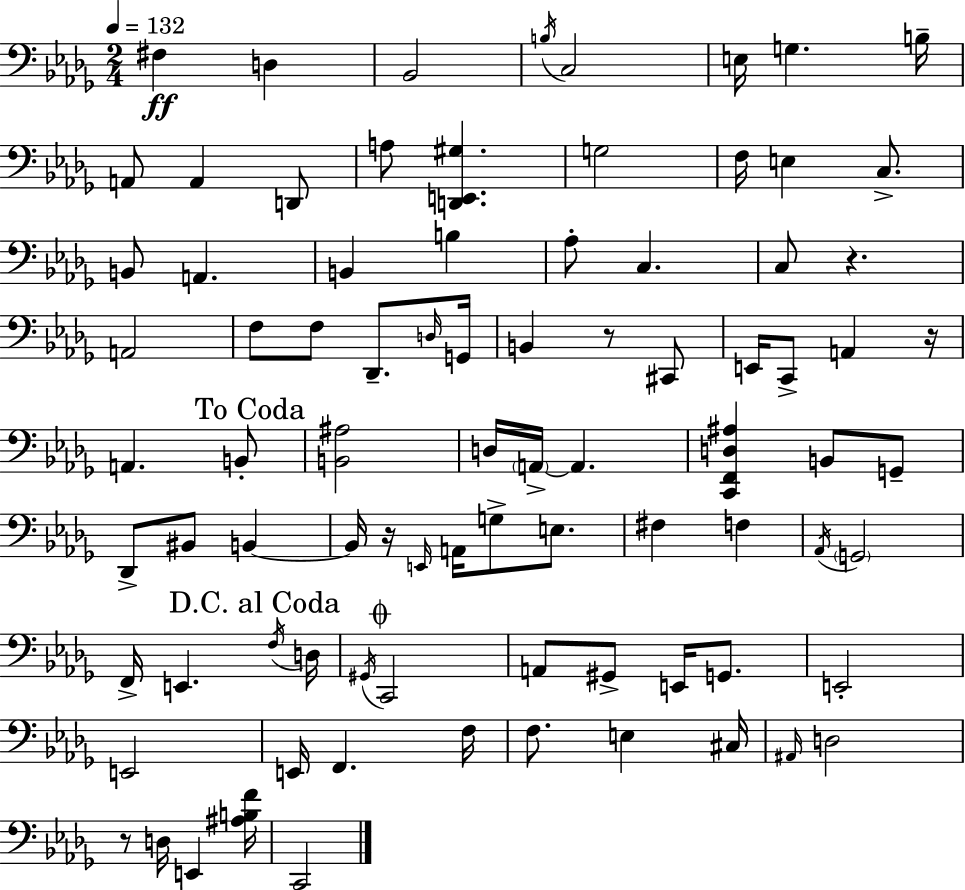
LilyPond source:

{
  \clef bass
  \numericTimeSignature
  \time 2/4
  \key bes \minor
  \tempo 4 = 132
  fis4\ff d4 | bes,2 | \acciaccatura { b16 } c2 | e16 g4. b16-- | \break a,8 a,4 d,8 | a8 <d, e, gis>4. | g2 | f16 e4 c8.-> | \break b,8 a,4. | b,4 b4 | aes8-. c4. | c8 r4. | \break a,2 | f8 f8 des,8.-- \grace { d16 } g,16 | b,4 r8 cis,8 | e,16 c,8-> a,4 r16 | \break a,4. b,8-. | \once \override Score.RehearsalMark.break-visibility = #begin-of-line-invisible \once \override Score.RehearsalMark.self-alignment-X = #RIGHT \mark "To Coda" <b, ais>2 | d16 \parenthesize a,16->~ a,4. | <c, f, d ais>4 b,8 g,8-- | \break des,8-> bis,8 b,4~ | b,16 r16 \grace { e,16 } a,16 g8-> e8. | fis4 f4 | \acciaccatura { aes,16 } \parenthesize g,2 | \break f,16-> e,4. \acciaccatura { f16 } d16 | \once \override Score.RehearsalMark.break-visibility = #begin-of-line-invisible \once \override Score.RehearsalMark.self-alignment-X = #RIGHT \mark "D.C. al Coda" \acciaccatura { gis,16 } <>^\markup { \musicglyph "scripts.coda" } c,2 | a,8 gis,8-> e,16 g,8. | e,2-. | \break e,2 | e,16 f,4. f16 | f8. e4 cis16 | \grace { ais,16 } d2 | \break r8 d16 e,4 <ais b f'>16 | c,2 | \bar "|."
}